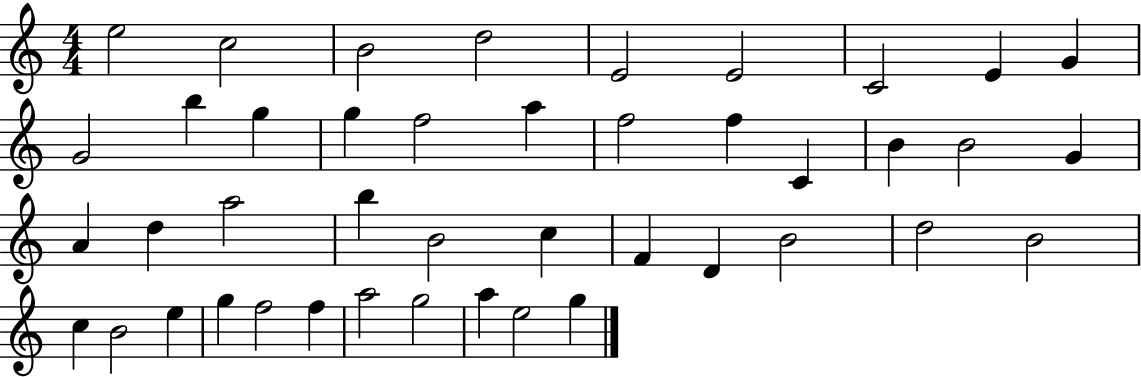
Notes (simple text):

E5/h C5/h B4/h D5/h E4/h E4/h C4/h E4/q G4/q G4/h B5/q G5/q G5/q F5/h A5/q F5/h F5/q C4/q B4/q B4/h G4/q A4/q D5/q A5/h B5/q B4/h C5/q F4/q D4/q B4/h D5/h B4/h C5/q B4/h E5/q G5/q F5/h F5/q A5/h G5/h A5/q E5/h G5/q